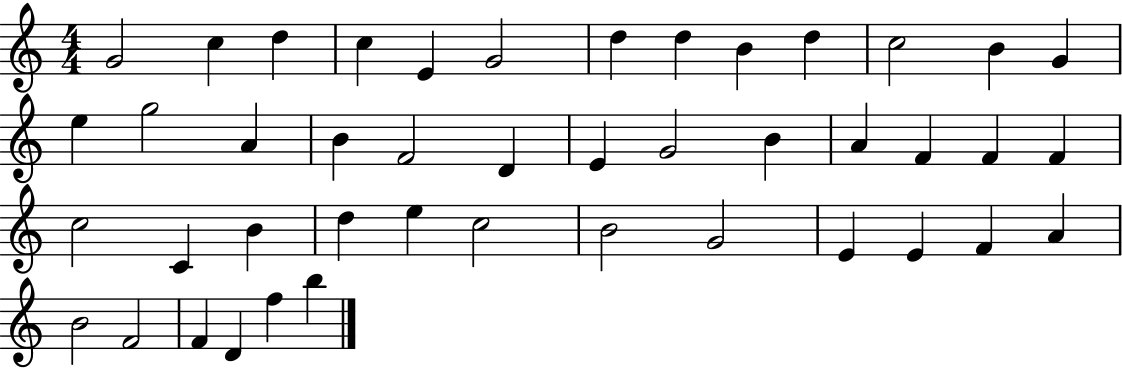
G4/h C5/q D5/q C5/q E4/q G4/h D5/q D5/q B4/q D5/q C5/h B4/q G4/q E5/q G5/h A4/q B4/q F4/h D4/q E4/q G4/h B4/q A4/q F4/q F4/q F4/q C5/h C4/q B4/q D5/q E5/q C5/h B4/h G4/h E4/q E4/q F4/q A4/q B4/h F4/h F4/q D4/q F5/q B5/q